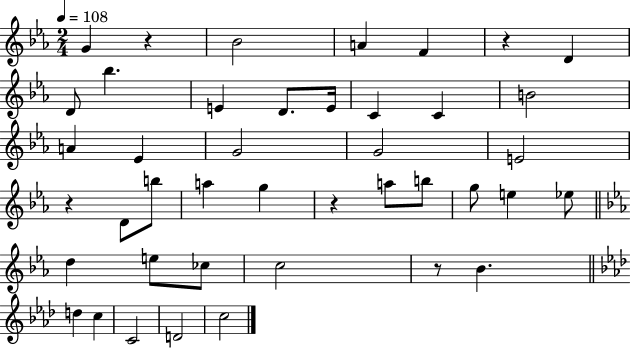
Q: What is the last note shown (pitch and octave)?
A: C5